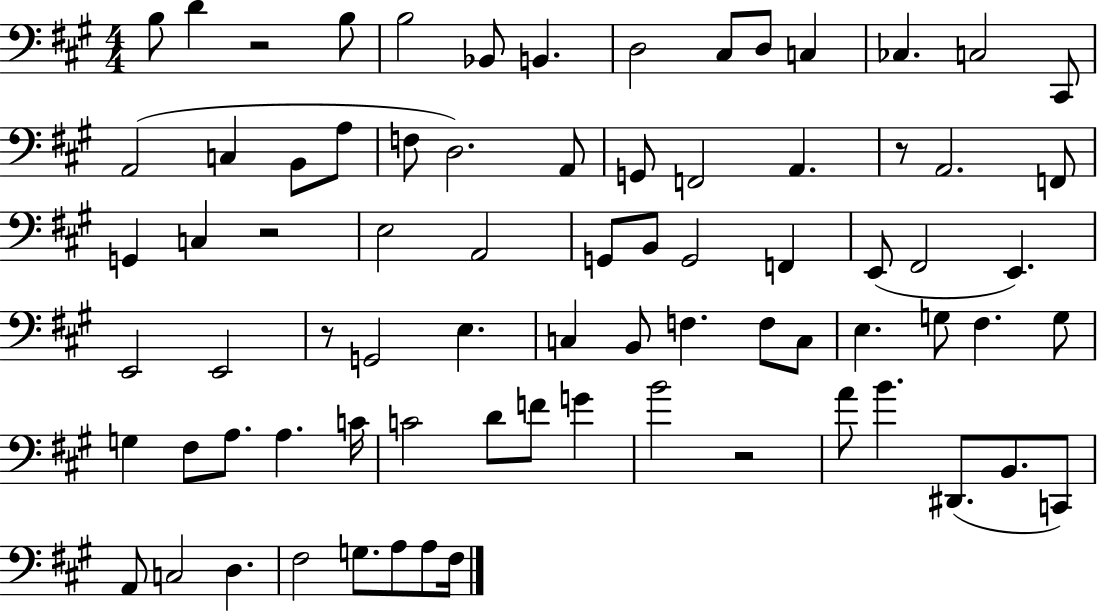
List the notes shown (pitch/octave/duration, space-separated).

B3/e D4/q R/h B3/e B3/h Bb2/e B2/q. D3/h C#3/e D3/e C3/q Cb3/q. C3/h C#2/e A2/h C3/q B2/e A3/e F3/e D3/h. A2/e G2/e F2/h A2/q. R/e A2/h. F2/e G2/q C3/q R/h E3/h A2/h G2/e B2/e G2/h F2/q E2/e F#2/h E2/q. E2/h E2/h R/e G2/h E3/q. C3/q B2/e F3/q. F3/e C3/e E3/q. G3/e F#3/q. G3/e G3/q F#3/e A3/e. A3/q. C4/s C4/h D4/e F4/e G4/q B4/h R/h A4/e B4/q. D#2/e. B2/e. C2/e A2/e C3/h D3/q. F#3/h G3/e. A3/e A3/e F#3/s